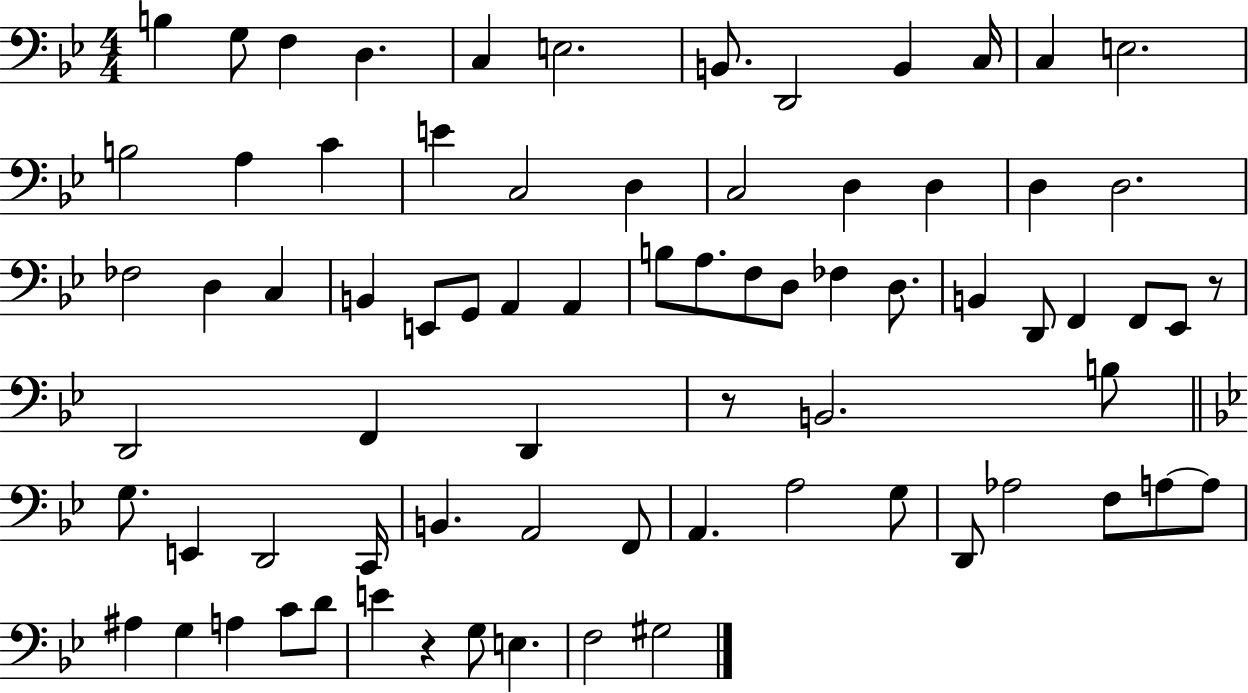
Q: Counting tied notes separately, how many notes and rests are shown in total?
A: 75